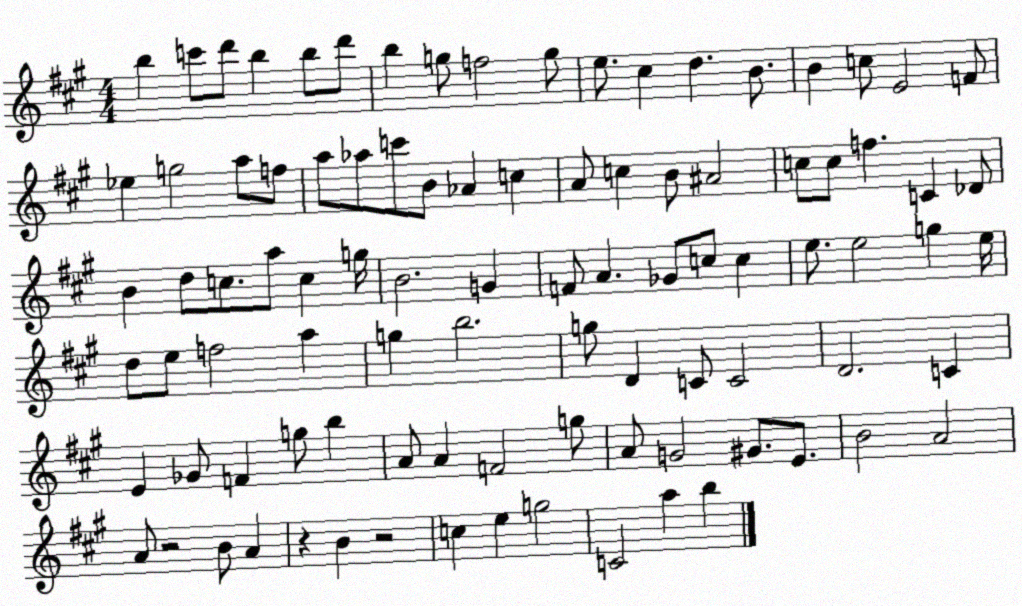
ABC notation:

X:1
T:
M:4/4
L:1/8
K:A
b2 =c' d' b2 b d' | b2 =g =f4 =g | e3/2 c2 d3 B3/2 | B2 =c E4 =F |
_e2 =g4 a =f | a _a =c' B _A2 =c2 | A =c2 B ^A4 | =c =c =f3 =C2 _D |
B2 d =c3/2 a =c2 =g/2 | B6 =G2 | =F A3 _G =c =c2 | e3/2 e4 =g2 e/2 |
d e =f4 a2 | =g2 b6 | =g D2 =C =C4 | D6 =C2 |
E2 _G =F2 =g b2 | A A2 =F4 =g | A =G4 ^G3/2 E3/2 | B4 A4 |
A z4 B A2 | z2 B2 z4 | =c2 e2 =g4 | =C4 a2 b2 |]